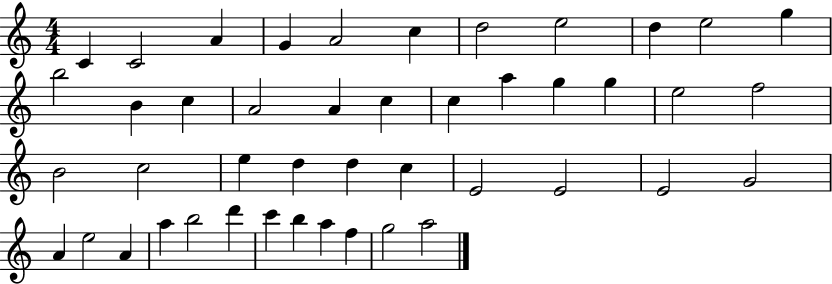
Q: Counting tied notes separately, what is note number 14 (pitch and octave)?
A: C5